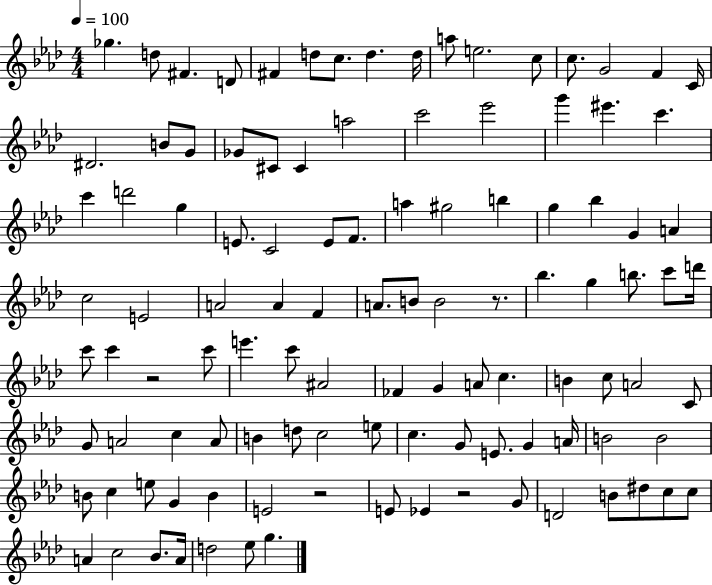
Gb5/q. D5/e F#4/q. D4/e F#4/q D5/e C5/e. D5/q. D5/s A5/e E5/h. C5/e C5/e. G4/h F4/q C4/s D#4/h. B4/e G4/e Gb4/e C#4/e C#4/q A5/h C6/h Eb6/h G6/q E#6/q. C6/q. C6/q D6/h G5/q E4/e. C4/h E4/e F4/e. A5/q G#5/h B5/q G5/q Bb5/q G4/q A4/q C5/h E4/h A4/h A4/q F4/q A4/e. B4/e B4/h R/e. Bb5/q. G5/q B5/e. C6/e D6/s C6/e C6/q R/h C6/e E6/q. C6/e A#4/h Fb4/q G4/q A4/e C5/q. B4/q C5/e A4/h C4/e G4/e A4/h C5/q A4/e B4/q D5/e C5/h E5/e C5/q. G4/e E4/e. G4/q A4/s B4/h B4/h B4/e C5/q E5/e G4/q B4/q E4/h R/h E4/e Eb4/q R/h G4/e D4/h B4/e D#5/e C5/e C5/e A4/q C5/h Bb4/e. A4/s D5/h Eb5/e G5/q.